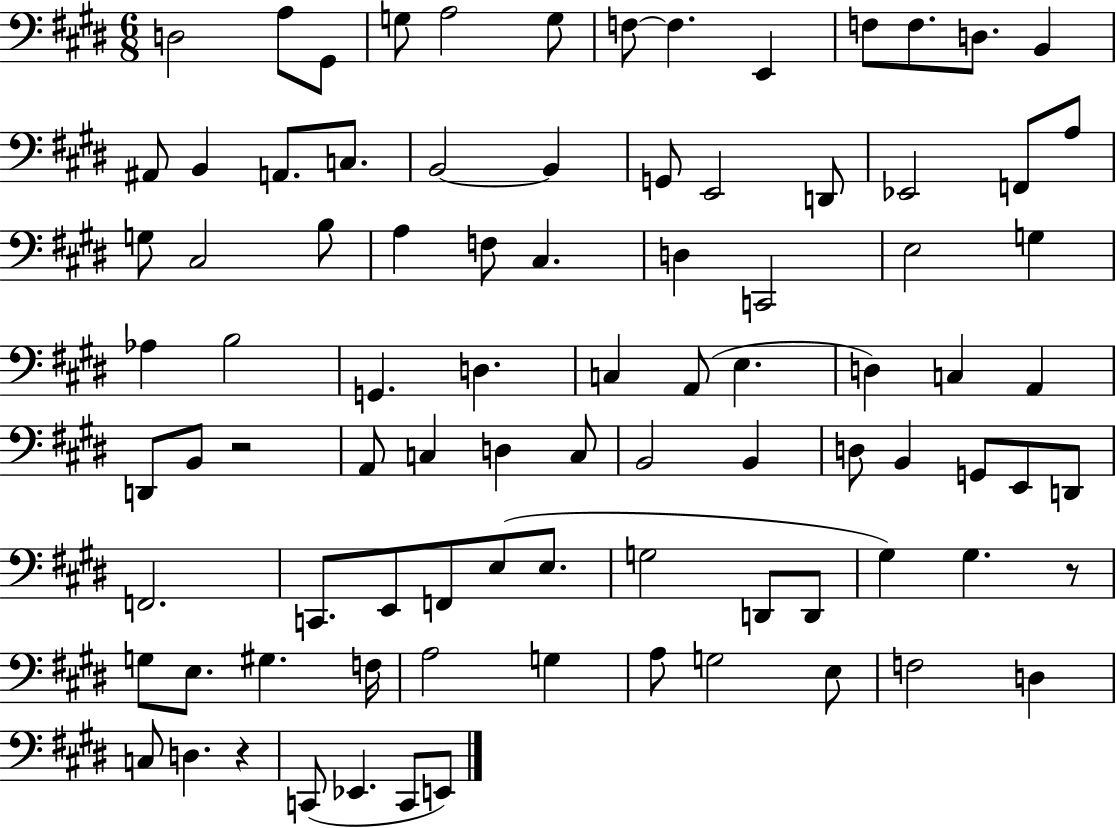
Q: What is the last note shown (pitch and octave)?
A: E2